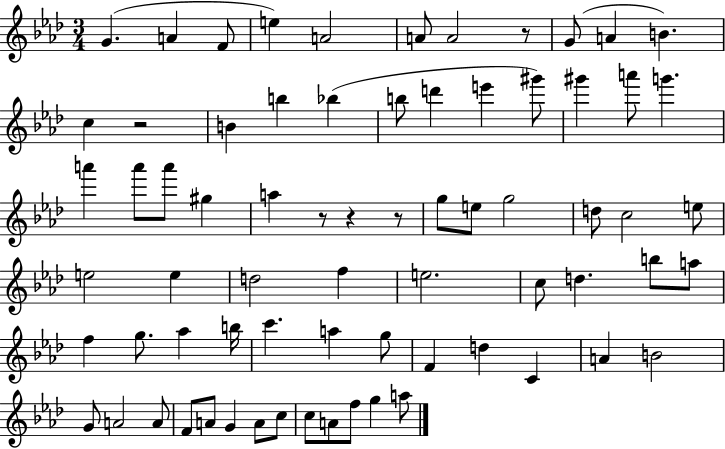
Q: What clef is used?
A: treble